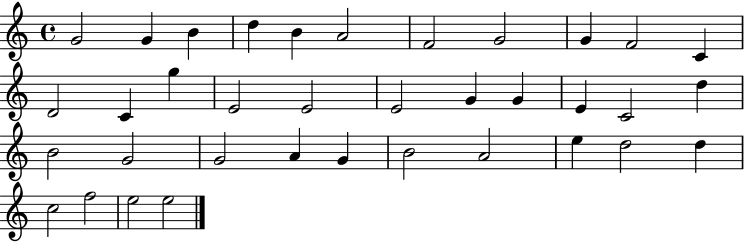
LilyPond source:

{
  \clef treble
  \time 4/4
  \defaultTimeSignature
  \key c \major
  g'2 g'4 b'4 | d''4 b'4 a'2 | f'2 g'2 | g'4 f'2 c'4 | \break d'2 c'4 g''4 | e'2 e'2 | e'2 g'4 g'4 | e'4 c'2 d''4 | \break b'2 g'2 | g'2 a'4 g'4 | b'2 a'2 | e''4 d''2 d''4 | \break c''2 f''2 | e''2 e''2 | \bar "|."
}